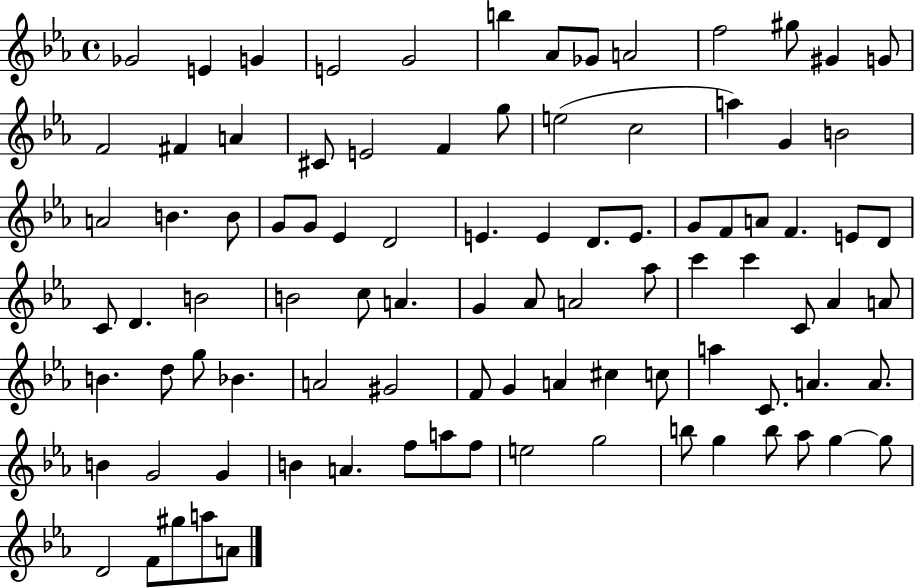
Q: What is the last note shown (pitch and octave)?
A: A4